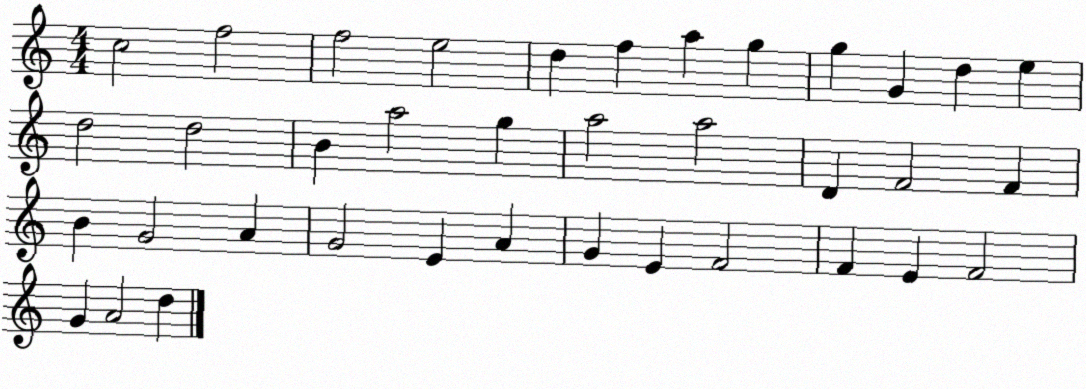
X:1
T:
M:4/4
L:1/8
K:C
c4 f4 | f4 e4 | d2 f2 a2 g2 | g2 G2 d2 e2 |
d4 d4 | B2 a4 g2 | a4 a4 | D2 F4 F2 |
B2 G4 A2 | G4 E2 A2 | G2 E2 F4 | F2 E2 F4 |
G2 A4 d2 |]